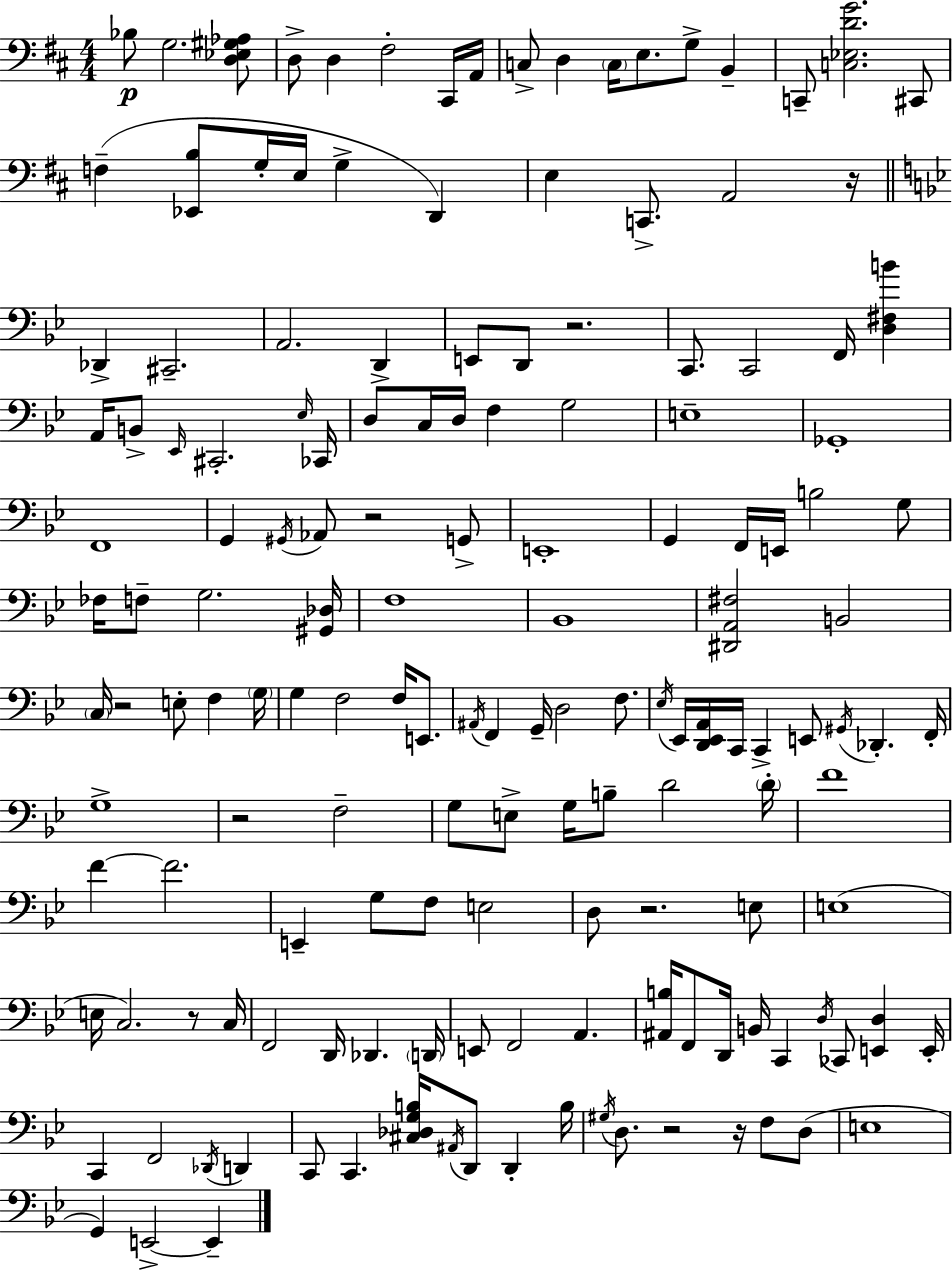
Bb3/e G3/h. [D3,Eb3,G#3,Ab3]/e D3/e D3/q F#3/h C#2/s A2/s C3/e D3/q C3/s E3/e. G3/e B2/q C2/e [C3,Eb3,D4,G4]/h. C#2/e F3/q [Eb2,B3]/e G3/s E3/s G3/q D2/q E3/q C2/e. A2/h R/s Db2/q C#2/h. A2/h. D2/q E2/e D2/e R/h. C2/e. C2/h F2/s [D3,F#3,B4]/q A2/s B2/e {Eb2/s} C#2/h. {Eb3/s} Cb2/s D3/e C3/s D3/s F3/q G3/h E3/w Gb2/w F2/w G2/q {G#2/s} Ab2/e R/h G2/e E2/w G2/q F2/s E2/s B3/h G3/e Fb3/s F3/e G3/h. [G#2,Db3]/s F3/w Bb2/w [D#2,A2,F#3]/h B2/h C3/s R/h E3/e F3/q G3/s G3/q F3/h F3/s E2/e. {A#2/s} F2/q G2/s D3/h F3/e. {Eb3/s} Eb2/s [D2,Eb2,A2]/s C2/s C2/q E2/e {G#2/s} Db2/q. F2/s G3/w R/h F3/h G3/e E3/e G3/s B3/e D4/h D4/s F4/w F4/q F4/h. E2/q G3/e F3/e E3/h D3/e R/h. E3/e E3/w E3/s C3/h. R/e C3/s F2/h D2/s Db2/q. D2/s E2/e F2/h A2/q. [A#2,B3]/s F2/e D2/s B2/s C2/q {D3/s} Cb2/e [E2,D3]/q E2/s C2/q F2/h {Db2/s} D2/q C2/e C2/q. [C#3,Db3,G3,B3]/s {A#2/s} D2/e D2/q B3/s {G#3/s} D3/e. R/h R/s F3/e D3/e E3/w G2/q E2/h E2/q